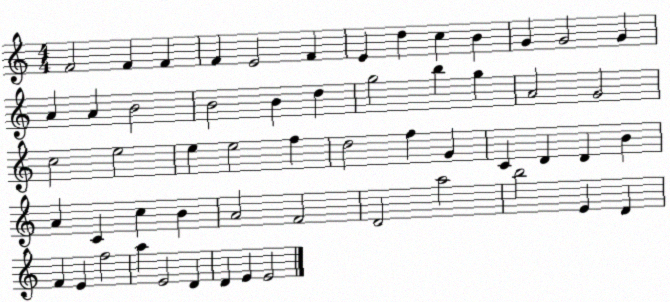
X:1
T:
M:4/4
L:1/8
K:C
F4 F2 F2 | F2 E4 F2 | E2 d2 c2 B2 | G2 G4 G2 |
A2 A2 B4 | B4 B2 d2 | g4 b2 g2 | A4 G4 |
c4 e4 | e2 e4 f2 | d4 f2 G2 | C2 D2 D2 B2 |
A2 C2 c2 B2 | A4 F4 | D4 a4 | b4 E2 D2 |
F2 E2 f4 | a2 E4 D2 | D2 E2 E4 |]